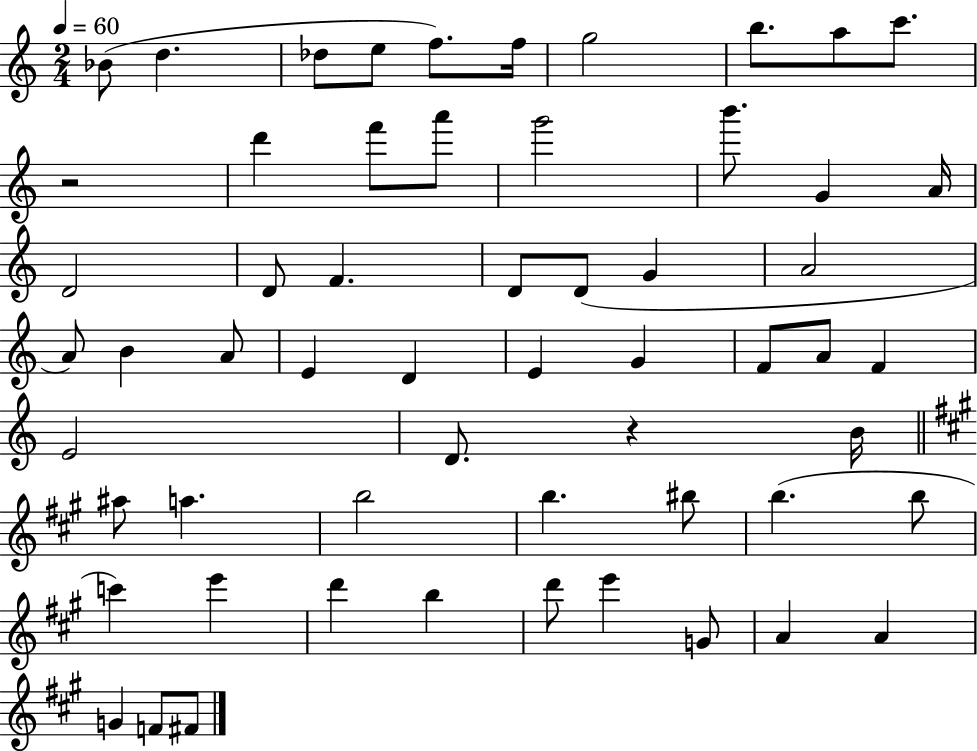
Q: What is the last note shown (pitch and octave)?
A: F#4